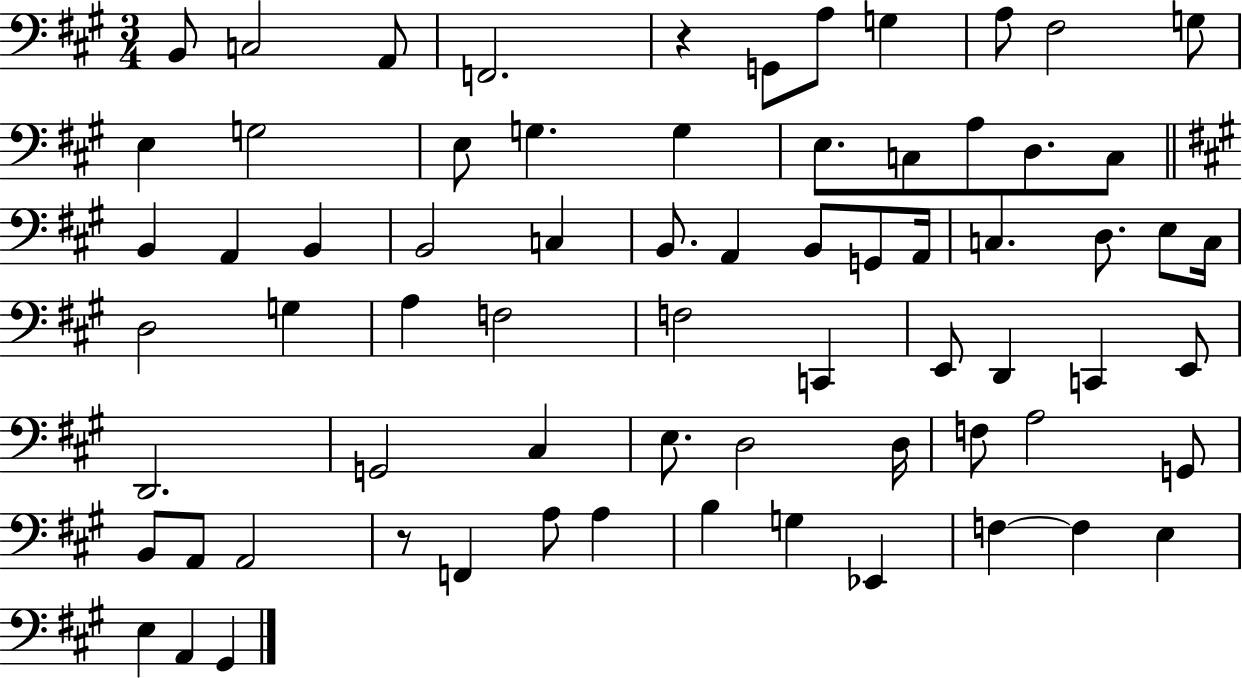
{
  \clef bass
  \numericTimeSignature
  \time 3/4
  \key a \major
  b,8 c2 a,8 | f,2. | r4 g,8 a8 g4 | a8 fis2 g8 | \break e4 g2 | e8 g4. g4 | e8. c8 a8 d8. c8 | \bar "||" \break \key a \major b,4 a,4 b,4 | b,2 c4 | b,8. a,4 b,8 g,8 a,16 | c4. d8. e8 c16 | \break d2 g4 | a4 f2 | f2 c,4 | e,8 d,4 c,4 e,8 | \break d,2. | g,2 cis4 | e8. d2 d16 | f8 a2 g,8 | \break b,8 a,8 a,2 | r8 f,4 a8 a4 | b4 g4 ees,4 | f4~ f4 e4 | \break e4 a,4 gis,4 | \bar "|."
}